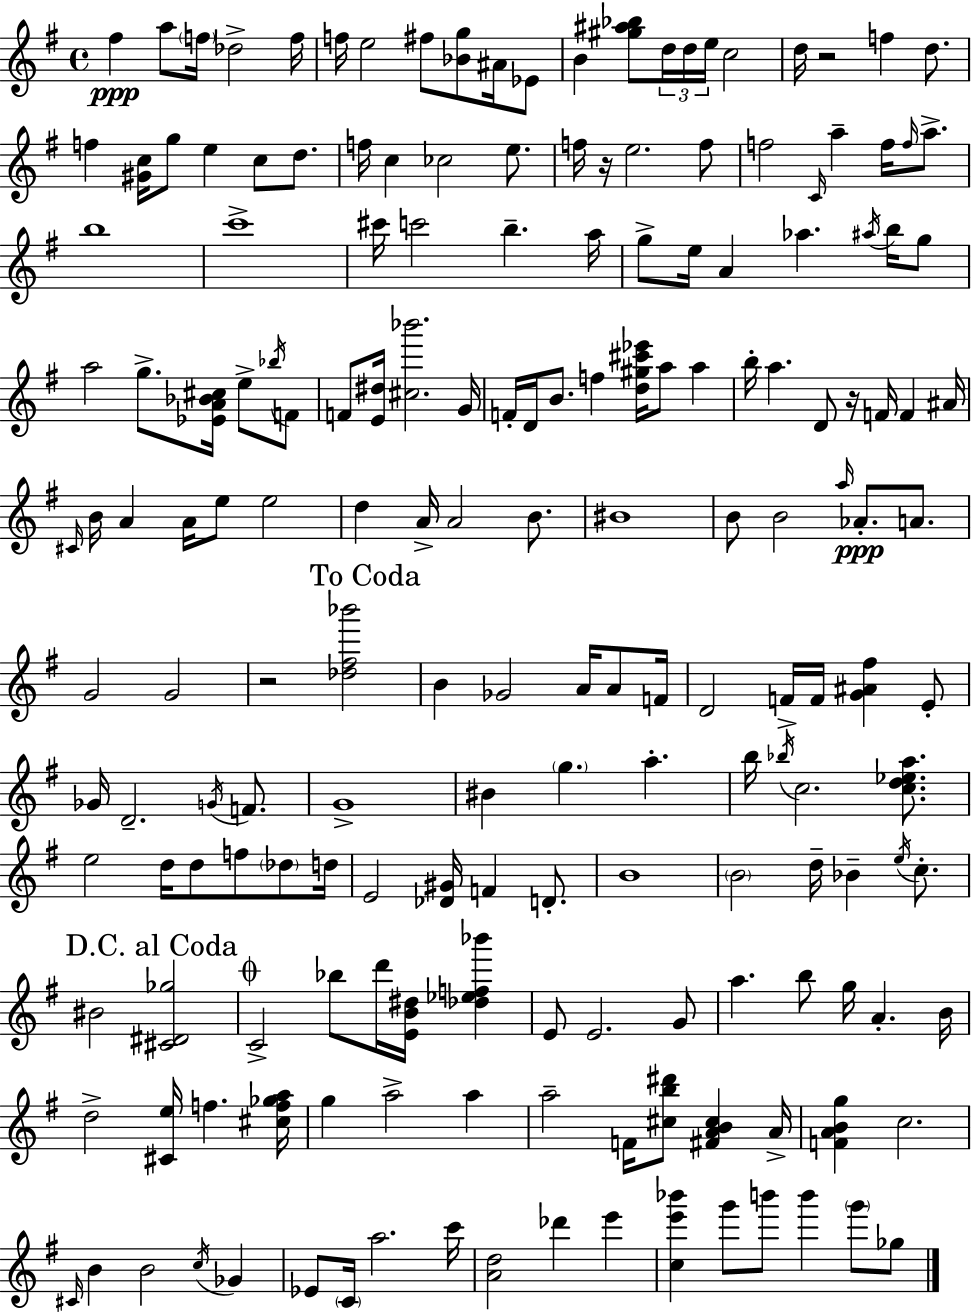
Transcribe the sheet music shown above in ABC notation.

X:1
T:
M:C
L:1/8
K:G
!ppp!f2 a =f/2 !accent!_d4 =f/2 | =f/2 e4 ^f [_Bg] ^A/2 _E | B2 [^g^a_b] (3d/2 d/2 e/2 c4 | d/2 z4 =f2 d3/2 |
=f2 [^Gc]/2 =g e2 c d3/2 | =f/2 c2 _c4 e3/2 | =f/2 z/2 e6 =f | =f4 {C/2} !tenuto!a2 =f/2 {=f/2} !accent!a3/2 |
b8 | !accent!c'8 | ^c'/2 =c'4 !tenuto!b3 a/2 | !accent!g e/2 A2 _a3 {/^a/2} b/2 g |
a4 !accent!g3/2 [_EA_B^c]/2 !accent!=e {/_b/2} =F | =F [E^d]/2 [^c_b']6 G/2 | .=F/2 D/2 B3/2 =f2 [d^g^c'_e']/2 a a2 | .b/2 a3 D z/2 =F/2 =F2 ^A/2 |
{^C/2} B/2 A2 A/2 e e4 | d2 !accent!A/2 A4 B3/2 | ^B8 | B B4 {a/2} !ppp!._A3/2 =A3/2 |
G4 G4 | z4 [_df_b']4 "^To Coda"| B2 _G4 A/2 A =F/2 | D4 !accent!=F/2 =F/2 [G^A^f]2 .E |
_G/2 !tenuto!D6 {/=G/2} =F3/2 | !accent!G8 | ^B2 g3 .a3 | b/2 {/_b/2} c6 [cd_ea]3/2 |
e4 d/2 d =f _d =d/2 | E4 [_D^G]/2 =F2 .=D3/2 | B8 | B4 !tenuto!d/2 !tenuto!_B2 {/e/2} .c3/2 |
^B4 [^C^D_g]4 "^D.C. al Coda"| !coda!!accent!C4 _b d'/2 [E=B^d]/2 [_d_e=f_b']2 | E E6 G | a3 b g/2 .A3 B/2 |
!accent!d4 [^Ce]/2 =f3 [^c=f_ga]/2 | g2 !accent!a4 a2 | !tenuto!a4 =F/2 [^cb^d'] [^FAB^c]2 !accent!A/2 | [=FABg]2 c6 |
{^C/2} B2 B4 {/=c/2} _G2 | _E C/2 a6 c'/2 | [Ad]4 _d'2 e'2 | [ce'_b']2 g' =b' =b'2 g' _g |]